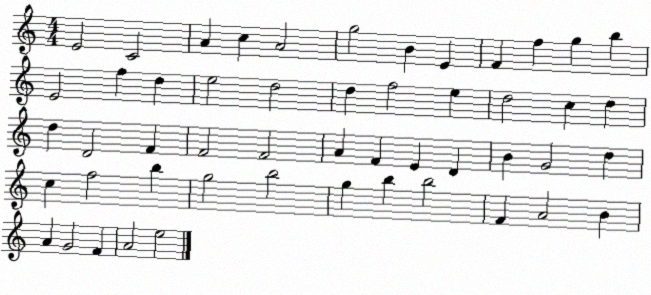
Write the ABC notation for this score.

X:1
T:
M:4/4
L:1/8
K:C
E4 C4 | A2 c2 A4 | g4 B2 E2 | F2 f2 g2 b2 |
E4 f2 d2 | e4 d4 | d2 f4 e2 | d4 c2 d2 |
d2 D4 F2 | F4 F4 | A2 F2 E2 D2 | B2 G4 d2 |
c2 f4 b2 | g4 b4 | g2 b2 b4 | F2 A4 B2 |
A2 G4 F2 | A4 e4 |]